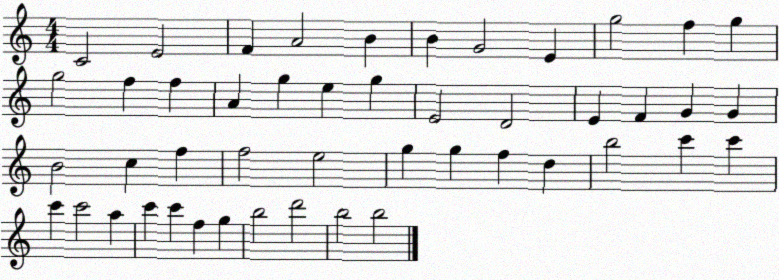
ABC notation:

X:1
T:
M:4/4
L:1/8
K:C
C4 E4 | F2 A4 B2 | B2 G4 E2 | g4 f2 g2 |
g4 f2 f2 | A2 g2 e2 g2 | E4 D4 | E2 F2 G2 G2 |
B4 c2 f2 | f4 e4 | g2 g2 f2 d2 | b4 c'2 c'2 |
c'2 c'4 a2 | c'2 c'2 f2 g2 | b4 d'4 | b4 b4 |]